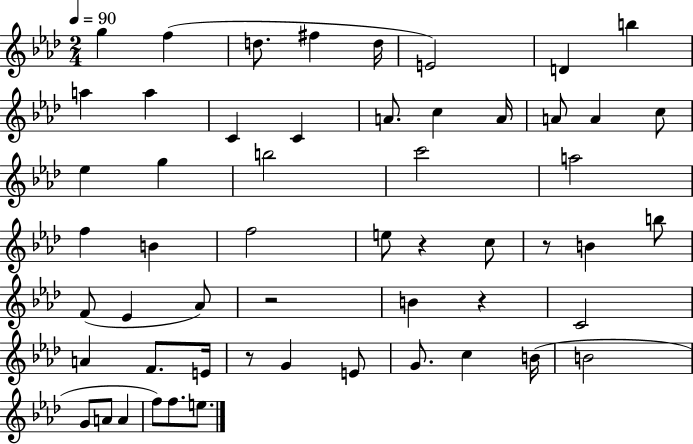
{
  \clef treble
  \numericTimeSignature
  \time 2/4
  \key aes \major
  \tempo 4 = 90
  g''4 f''4( | d''8. fis''4 d''16 | e'2) | d'4 b''4 | \break a''4 a''4 | c'4 c'4 | a'8. c''4 a'16 | a'8 a'4 c''8 | \break ees''4 g''4 | b''2 | c'''2 | a''2 | \break f''4 b'4 | f''2 | e''8 r4 c''8 | r8 b'4 b''8 | \break f'8( ees'4 aes'8) | r2 | b'4 r4 | c'2 | \break a'4 f'8. e'16 | r8 g'4 e'8 | g'8. c''4 b'16( | b'2 | \break g'8 a'8 a'4 | f''8) f''8. e''8. | \bar "|."
}